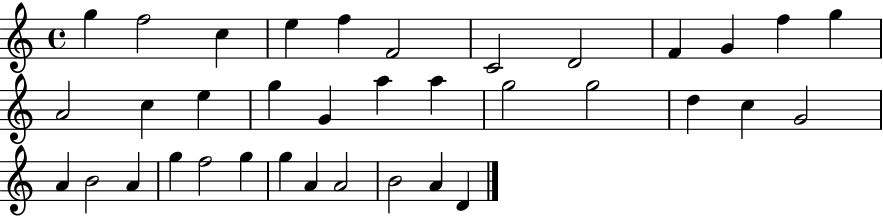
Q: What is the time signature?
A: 4/4